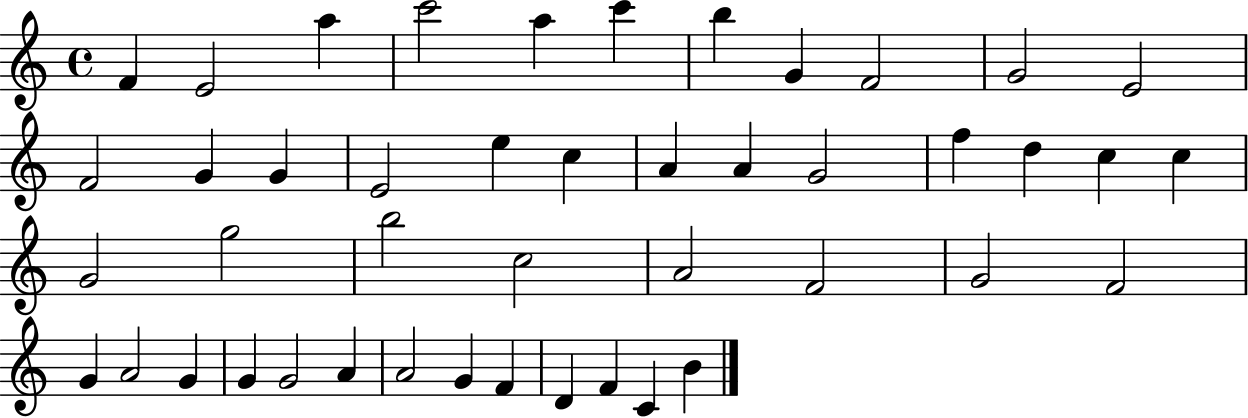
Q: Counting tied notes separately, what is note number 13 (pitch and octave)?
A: G4